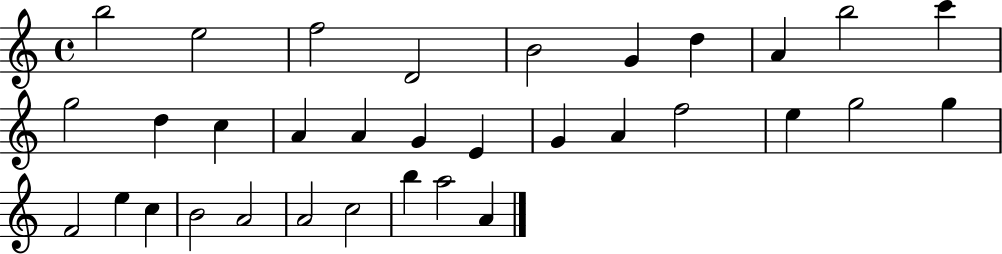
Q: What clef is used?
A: treble